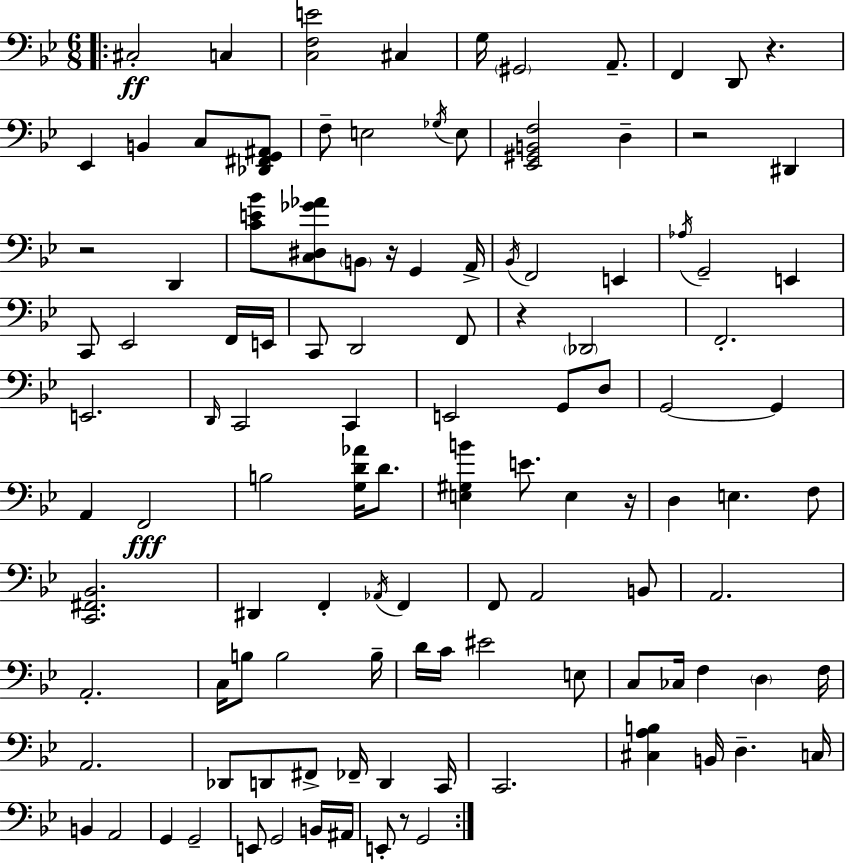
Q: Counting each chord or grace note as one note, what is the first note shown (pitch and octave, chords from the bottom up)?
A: C#3